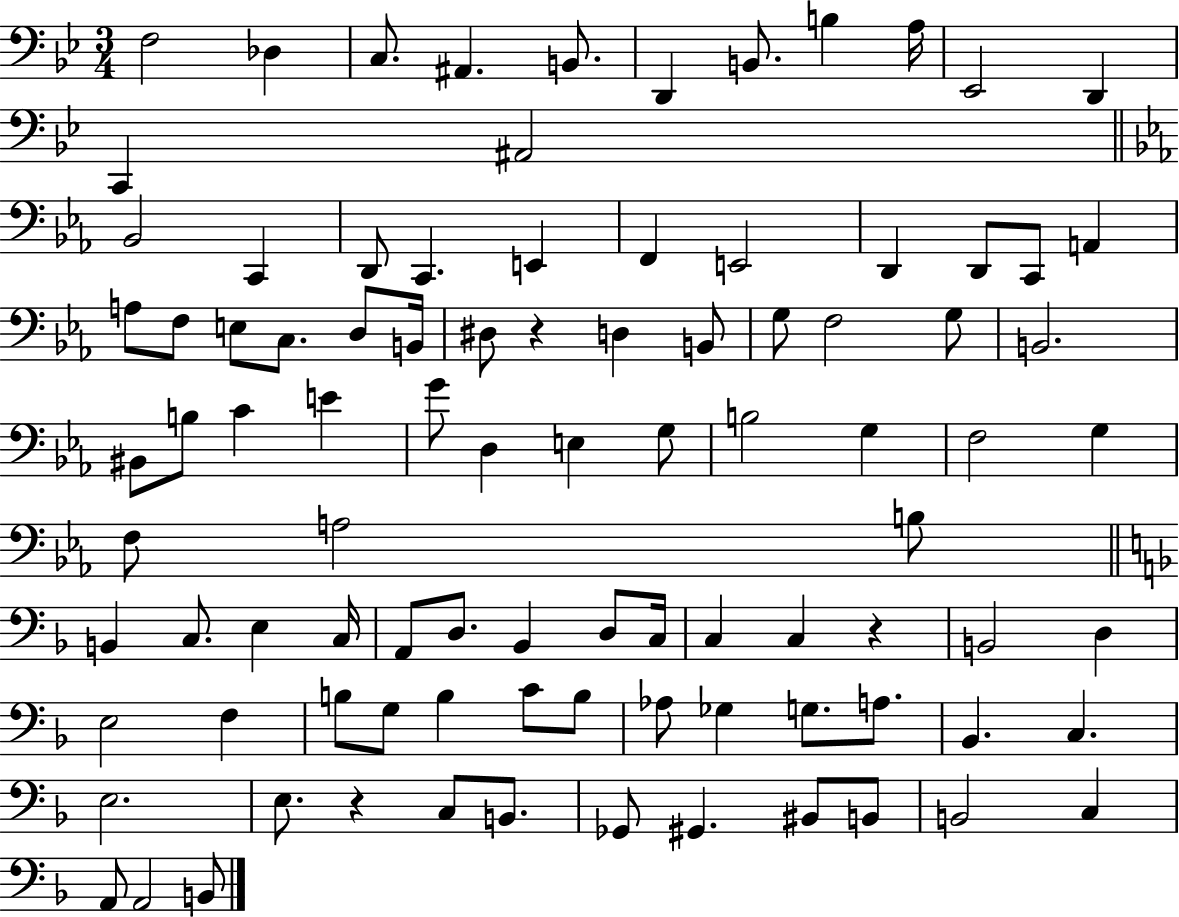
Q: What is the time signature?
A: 3/4